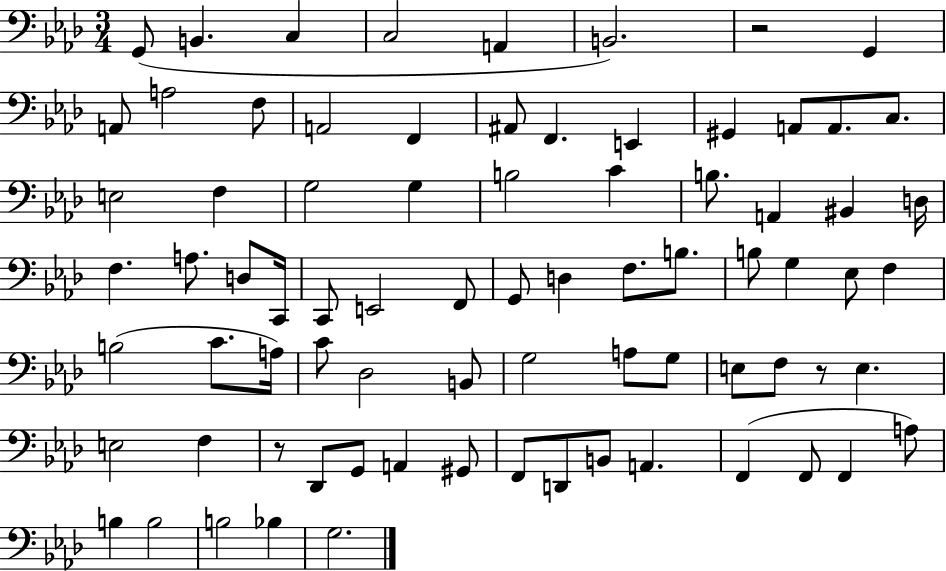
{
  \clef bass
  \numericTimeSignature
  \time 3/4
  \key aes \major
  g,8( b,4. c4 | c2 a,4 | b,2.) | r2 g,4 | \break a,8 a2 f8 | a,2 f,4 | ais,8 f,4. e,4 | gis,4 a,8 a,8. c8. | \break e2 f4 | g2 g4 | b2 c'4 | b8. a,4 bis,4 d16 | \break f4. a8. d8 c,16 | c,8 e,2 f,8 | g,8 d4 f8. b8. | b8 g4 ees8 f4 | \break b2( c'8. a16) | c'8 des2 b,8 | g2 a8 g8 | e8 f8 r8 e4. | \break e2 f4 | r8 des,8 g,8 a,4 gis,8 | f,8 d,8 b,8 a,4. | f,4( f,8 f,4 a8) | \break b4 b2 | b2 bes4 | g2. | \bar "|."
}